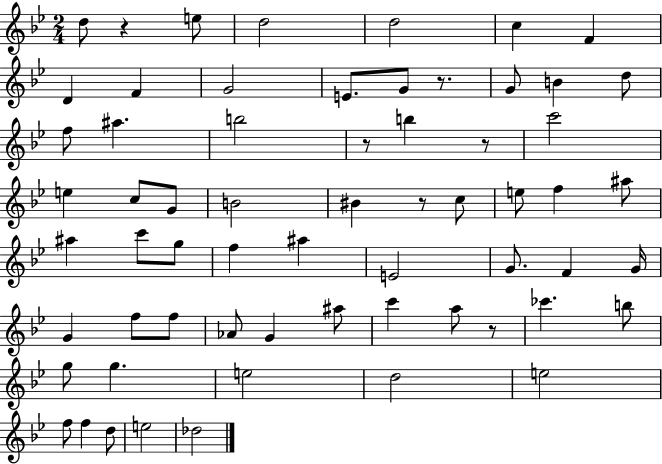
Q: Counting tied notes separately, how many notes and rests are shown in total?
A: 63